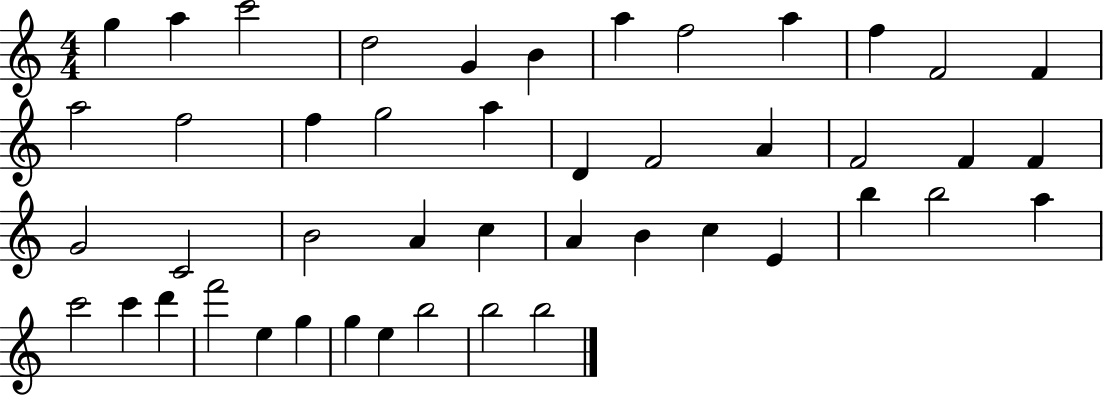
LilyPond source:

{
  \clef treble
  \numericTimeSignature
  \time 4/4
  \key c \major
  g''4 a''4 c'''2 | d''2 g'4 b'4 | a''4 f''2 a''4 | f''4 f'2 f'4 | \break a''2 f''2 | f''4 g''2 a''4 | d'4 f'2 a'4 | f'2 f'4 f'4 | \break g'2 c'2 | b'2 a'4 c''4 | a'4 b'4 c''4 e'4 | b''4 b''2 a''4 | \break c'''2 c'''4 d'''4 | f'''2 e''4 g''4 | g''4 e''4 b''2 | b''2 b''2 | \break \bar "|."
}